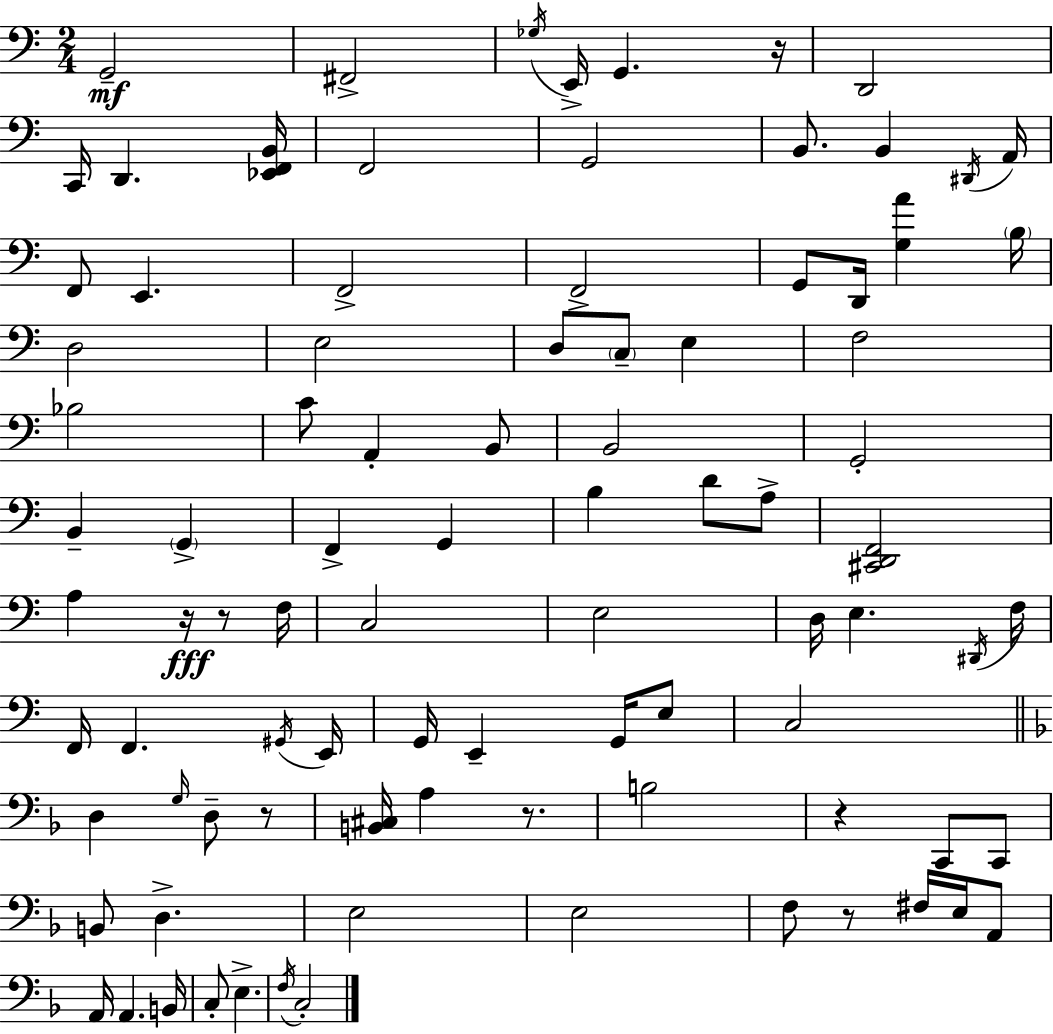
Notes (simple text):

G2/h F#2/h {Gb3/s} E2/s G2/q. R/s D2/h C2/s D2/q. [Eb2,F2,B2]/s F2/h G2/h B2/e. B2/q {D#2/s} A2/s F2/e E2/q. F2/h F2/h G2/e D2/s [G3,A4]/q B3/s D3/h E3/h D3/e C3/e E3/q F3/h Bb3/h C4/e A2/q B2/e B2/h G2/h B2/q G2/q F2/q G2/q B3/q D4/e A3/e [C#2,D2,F2]/h A3/q R/s R/e F3/s C3/h E3/h D3/s E3/q. {D#2/s} F3/s F2/s F2/q. {G#2/s} E2/s G2/s E2/q G2/s E3/e C3/h D3/q {G3/s} D3/e R/e [B2,C#3]/s A3/q R/e. B3/h R/q C2/e C2/e B2/e D3/q. E3/h E3/h F3/e R/e F#3/s E3/s A2/e A2/s A2/q. B2/s C3/e E3/q. {F3/s} C3/h